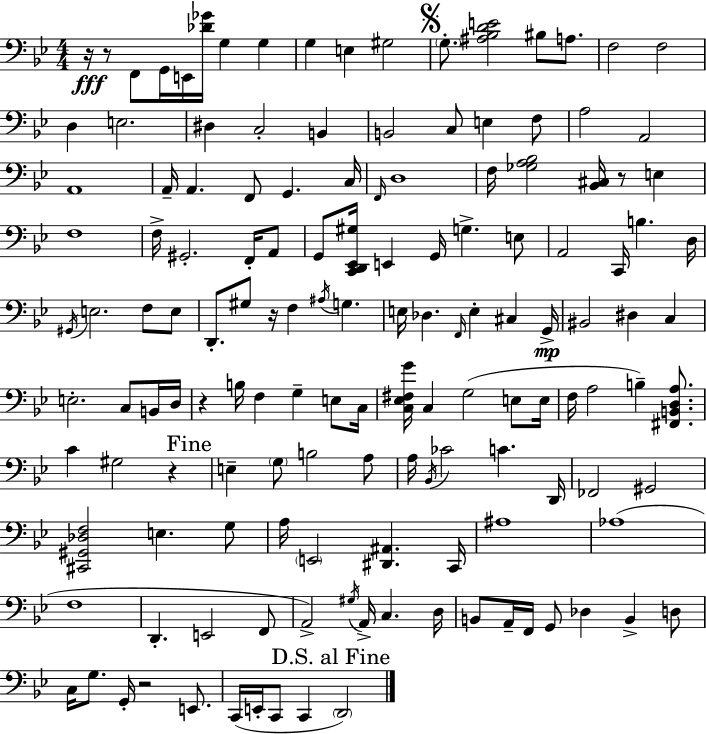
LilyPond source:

{
  \clef bass
  \numericTimeSignature
  \time 4/4
  \key g \minor
  r16\fff r8 f,8 g,16 e,16 <des' ges'>16 g4 g4 | g4 e4 gis2 | \mark \markup { \musicglyph "scripts.segno" } \parenthesize g8.-. <ais bes d' e'>2 bis8 a8. | f2 f2 | \break d4 e2. | dis4 c2-. b,4 | b,2 c8 e4 f8 | a2 a,2 | \break a,1 | a,16-- a,4. f,8 g,4. c16 | \grace { f,16 } d1 | f16 <ges a bes>2 <bes, cis>16 r8 e4 | \break f1 | f16-> gis,2.-. f,16-. a,8 | g,8 <c, d, ees, gis>16 e,4 g,16 g4.-> e8 | a,2 c,16 b4. d16 | \break \acciaccatura { gis,16 } e2. f8 e8 | d,8.-. gis8 r16 f4 \acciaccatura { ais16 } g4. | e16 des4. \grace { f,16 } e4-. cis4 g,16->\mp | bis,2 dis4 c4 | \break e2.-. c8 b,16 d16 | r4 b16 f4 g4-- e8 c16 | <c ees fis g'>16 c4 g2( e8 e16 | f16 a2 b4--) <fis, b, d a>8. | \break c'4 gis2 r4 | \once \override Score.RehearsalMark.break-visibility = #begin-of-line-invisible \once \override Score.RehearsalMark.self-alignment-X = #RIGHT \mark "Fine" e4-- \parenthesize g8 b2 a8 | a16 \acciaccatura { bes,16 } ces'2 c'4. d,16 | fes,2 gis,2 | \break <cis, gis, des f>2 e4. g8 | a16 \parenthesize e,2 <dis, ais,>4. c,16 | ais1 | aes1( | \break f1 | d,4.-. e,2 f,8 | a,2->) \acciaccatura { gis16 } a,16-> c4. d16 | b,8 a,16-- f,16 g,8 des4 b,4-> d8 | \break c16 g8. g,16-. r2 e,8. | c,16( e,16-. c,8 c,4 \parenthesize d,2) | \once \override Score.RehearsalMark.break-visibility = #begin-of-line-invisible \once \override Score.RehearsalMark.self-alignment-X = #RIGHT \mark "D.S. al Fine" \bar "|."
}